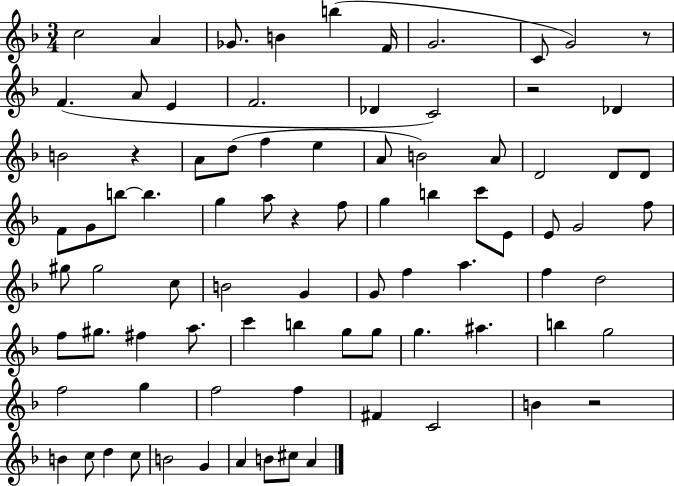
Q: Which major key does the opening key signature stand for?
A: F major